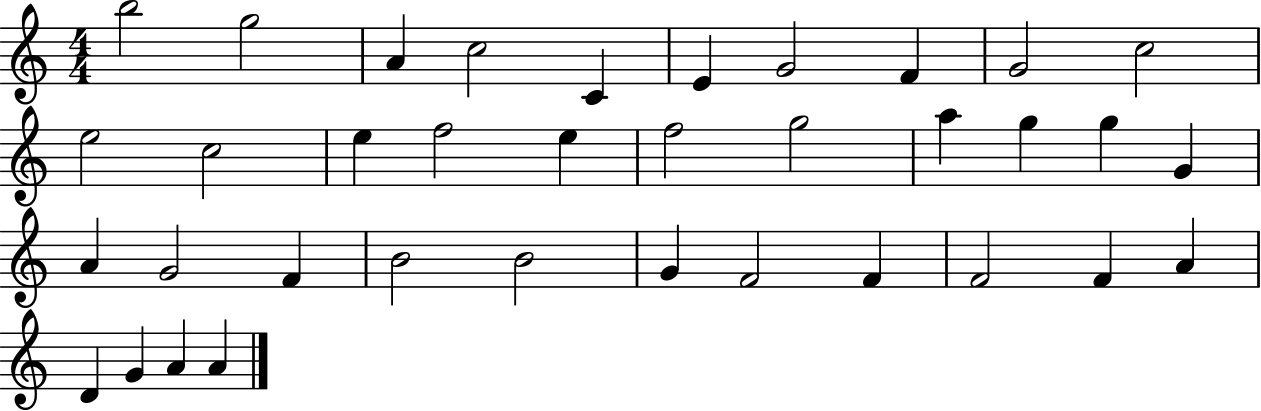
{
  \clef treble
  \numericTimeSignature
  \time 4/4
  \key c \major
  b''2 g''2 | a'4 c''2 c'4 | e'4 g'2 f'4 | g'2 c''2 | \break e''2 c''2 | e''4 f''2 e''4 | f''2 g''2 | a''4 g''4 g''4 g'4 | \break a'4 g'2 f'4 | b'2 b'2 | g'4 f'2 f'4 | f'2 f'4 a'4 | \break d'4 g'4 a'4 a'4 | \bar "|."
}